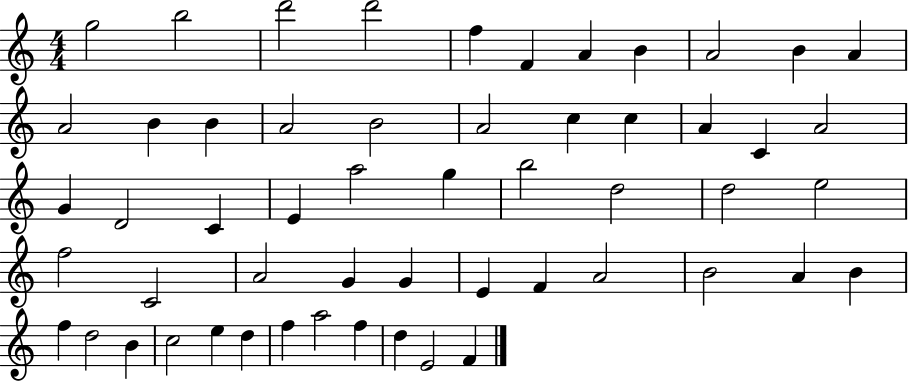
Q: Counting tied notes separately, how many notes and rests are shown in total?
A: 55